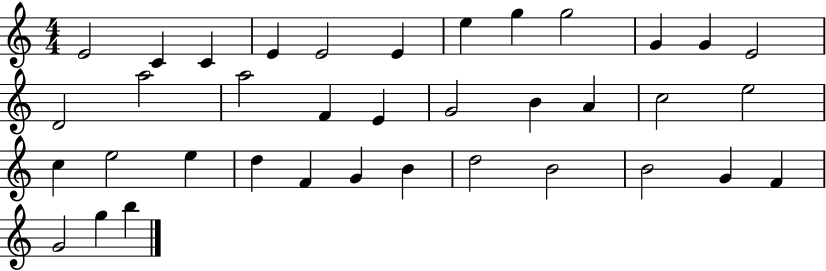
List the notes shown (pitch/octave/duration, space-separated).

E4/h C4/q C4/q E4/q E4/h E4/q E5/q G5/q G5/h G4/q G4/q E4/h D4/h A5/h A5/h F4/q E4/q G4/h B4/q A4/q C5/h E5/h C5/q E5/h E5/q D5/q F4/q G4/q B4/q D5/h B4/h B4/h G4/q F4/q G4/h G5/q B5/q